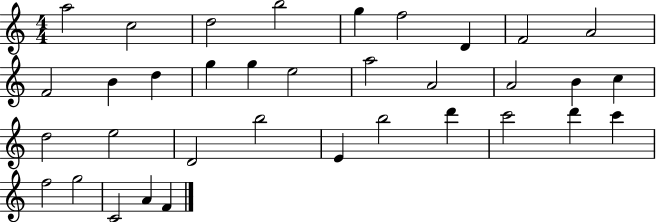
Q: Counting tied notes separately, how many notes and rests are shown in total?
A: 35